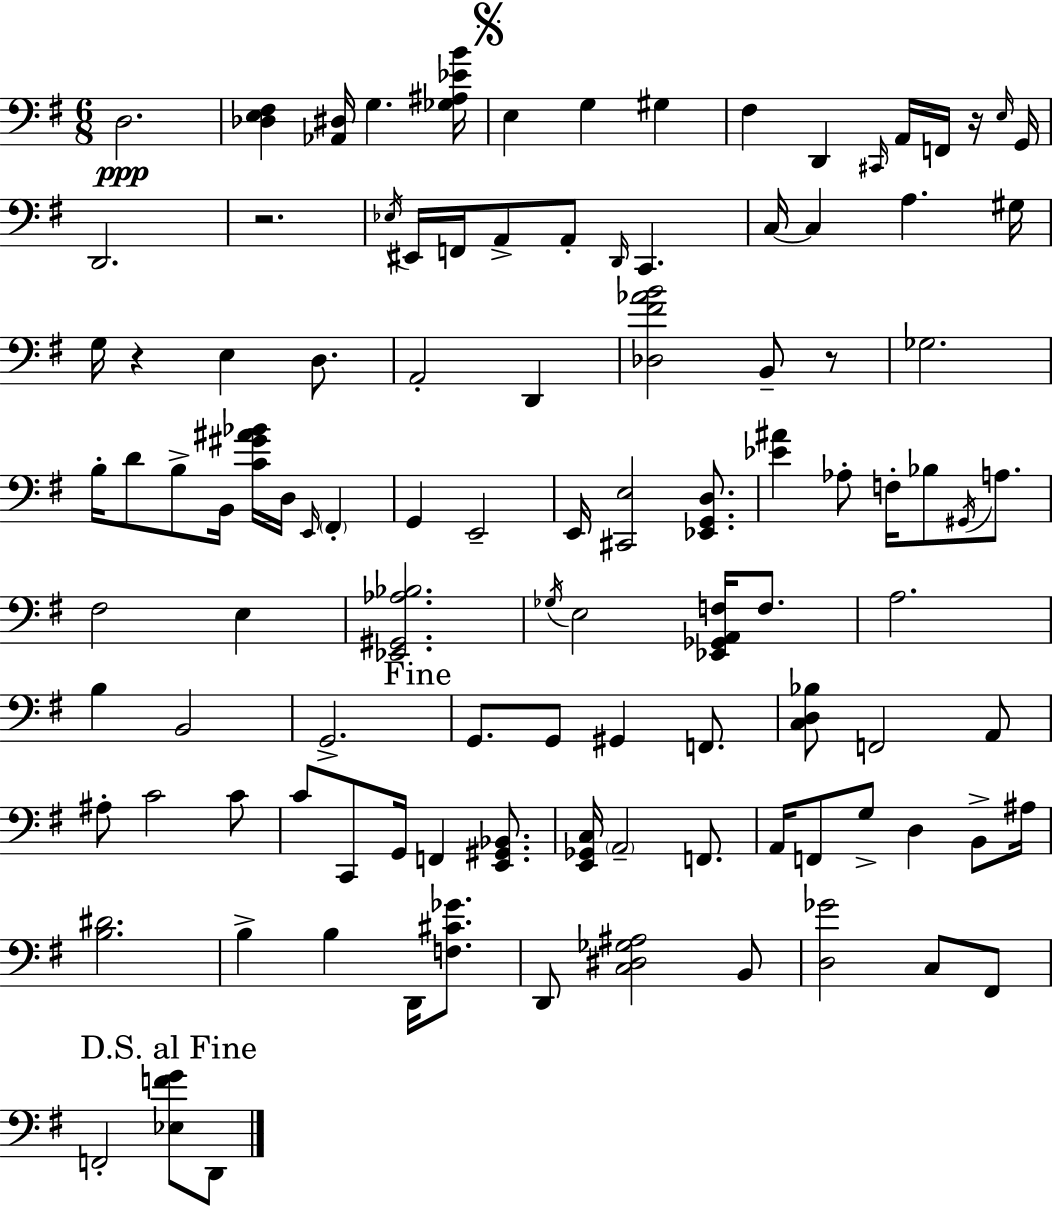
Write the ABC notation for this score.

X:1
T:
M:6/8
L:1/8
K:G clef=bass
!ppp!D,6 | [_D,E,F,]2 [_A,,^D,]/2 G,3 [_G,^A,_EB]/2 !segno!| E,2 G,2 ^G,2 | F,2 D,,2 {^C,,/2} A,,/2 =F,,/2 z/2 {E,/2} G,,/2 |
D,,6 | z6 | {/_E,/2} ^E,,/2 =F,,/2 !accent!A,, .A,, {D,,/2} C,,3 | C,/2- C,2 A,3 ^G,/2 |
G,/2 z2 E,2 D,3/2 | .A,,4 D,,2 | [_D,F_AB]4 !tenuto!B,, z | _G,6 |
.B,/2 D !accent!B, B,,/2 [C^G^A_B]/2 D,/2 {E,,/2} .F,,2 | G,,2 !tenuto!E,,4 | E,,/2 [^C,,E,]4 [_E,,G,,D,]3/2 | [_E^A]2 ._A, .=F,/2 _B, {/^G,,/2} =A,3/2 |
F,4 E,2 | [_E,,^G,,_A,_B,]6 | {/_G,/2} E,4 [_E,,_G,,A,,=F,]/2 =F,3/2 | A,6 |
B,2 B,,4 | !accent!G,,6 "^Fine"| G,,3/2 G,, ^G,,2 =F,,3/2 | [C,D,_B,] =F,,4 A,, |
.^A, C4 C | C C,, G,,/2 =F,,2 [E,,^G,,_B,,]3/2 | [E,,_G,,C,]/2 !tenuto!A,,4 =F,,3/2 | A,,/2 =F,, !accent!G, D,2 !accent!B,, ^A,/2 |
[B,^D]6 | !accent!B,2 B,2 D,,/2 [=F,^C_G]3/2 | D,, [C,^D,_G,^A,]4 B,, | [D,_G]4 C, F,, |
.=F,,4 [_E,=FG] D,, "^D.S. al Fine"|]